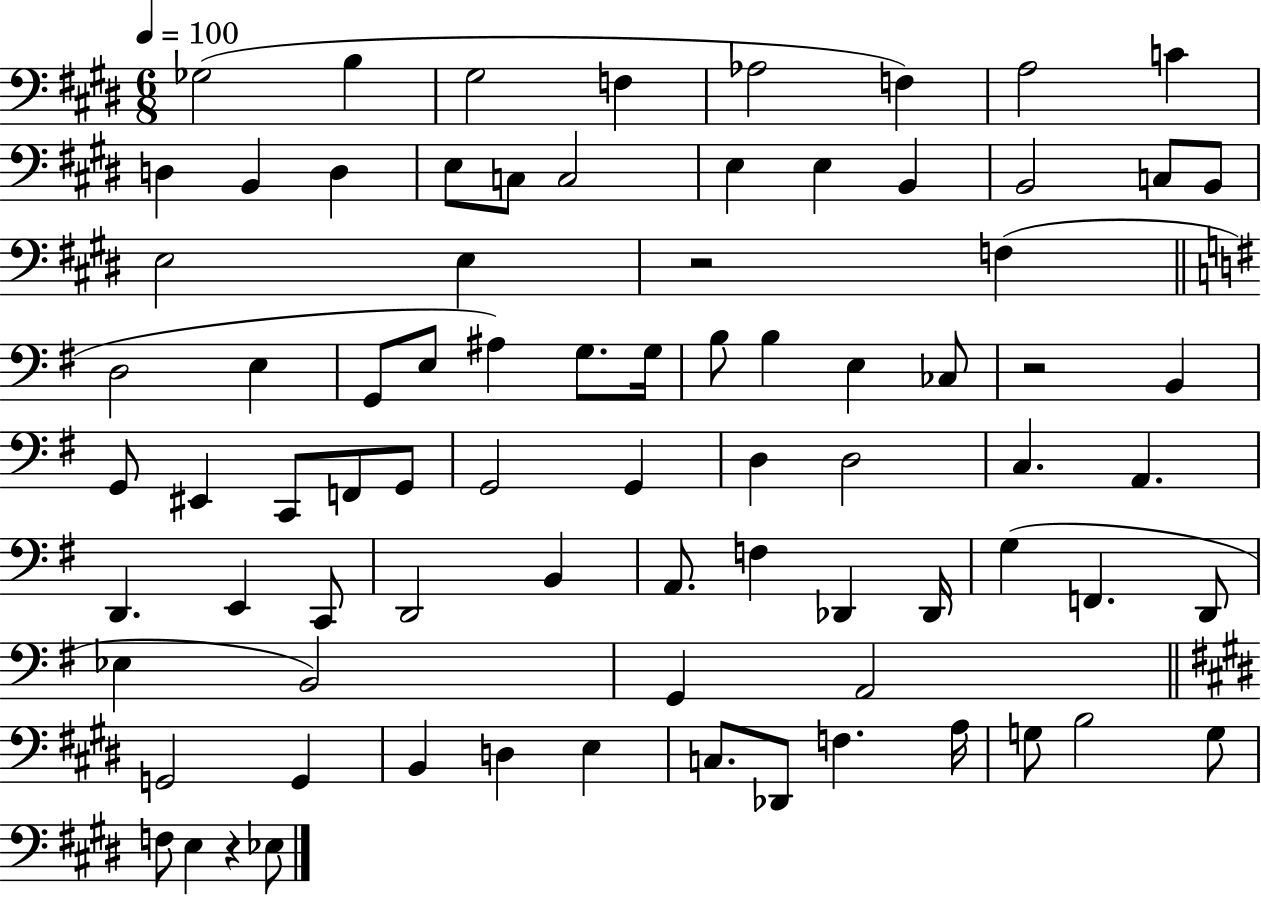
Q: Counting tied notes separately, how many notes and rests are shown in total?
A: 80